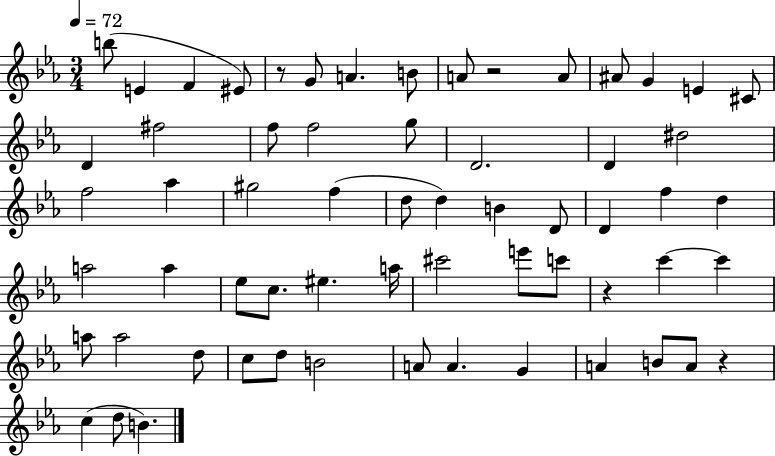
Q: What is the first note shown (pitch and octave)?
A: B5